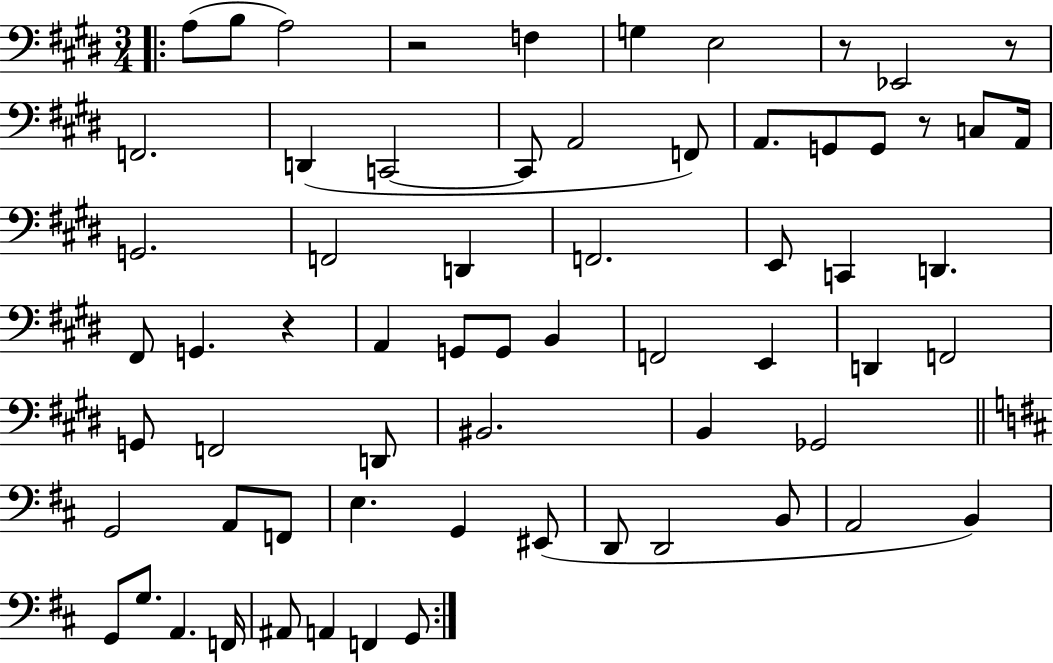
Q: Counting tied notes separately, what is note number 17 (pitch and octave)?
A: C3